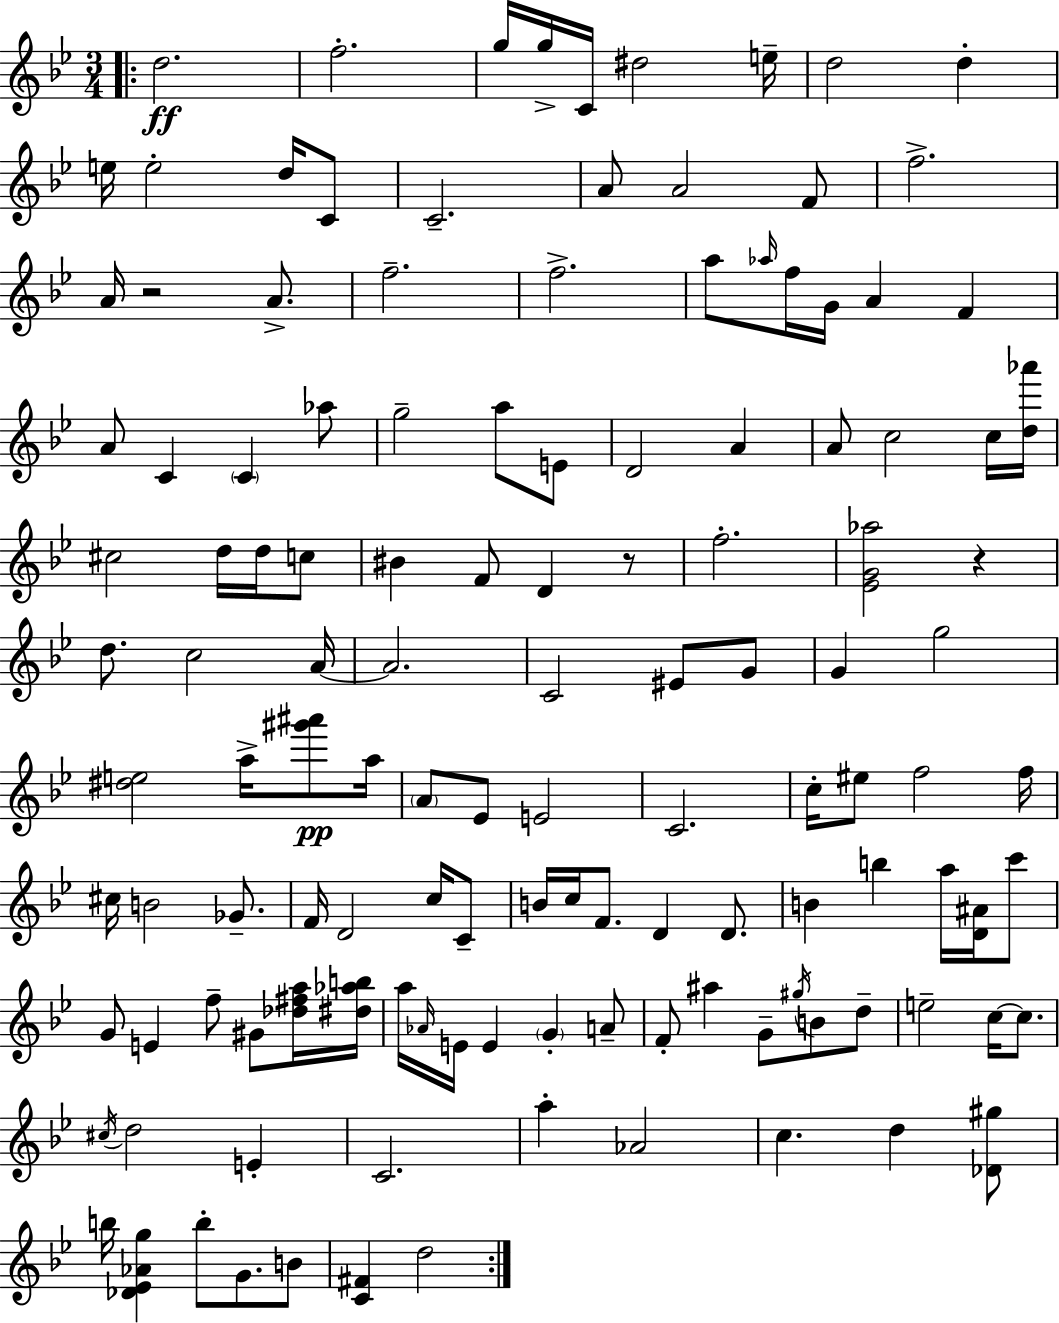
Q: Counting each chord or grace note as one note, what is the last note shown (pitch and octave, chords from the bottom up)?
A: D5